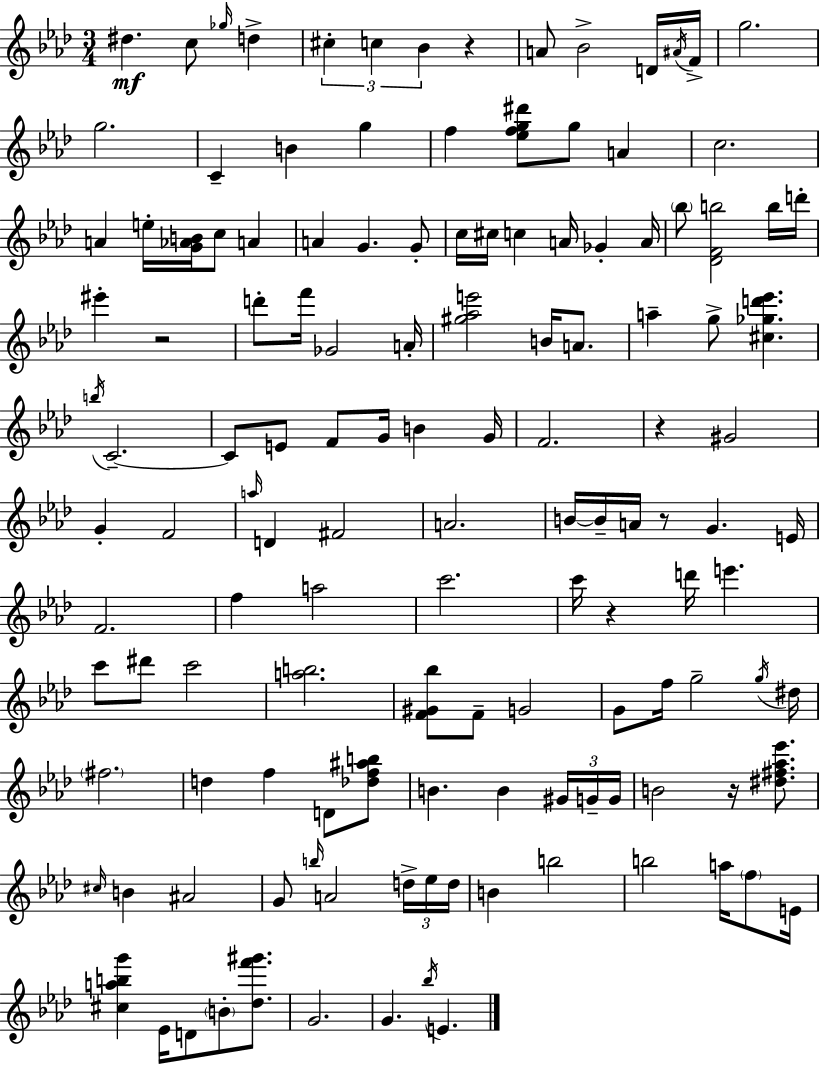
D#5/q. C5/e {Gb5/s} D5/q 3(C#5/q C5/q Bb4/q) R/q A4/e Bb4/h D4/s {A#4/s} F4/s G5/h. G5/h. C4/q B4/q G5/q F5/q [Eb5,F5,G5,D#6]/e G5/e A4/q C5/h. A4/q E5/s [G4,Ab4,B4]/s C5/e A4/q A4/q G4/q. G4/e C5/s C#5/s C5/q A4/s Gb4/q A4/s Bb5/e [Db4,F4,B5]/h B5/s D6/s E#6/q R/h D6/e F6/s Gb4/h A4/s [G#5,Ab5,E6]/h B4/s A4/e. A5/q G5/e [C#5,Gb5,D6,Eb6]/q. {B5/s} C4/h. C4/e E4/e F4/e G4/s B4/q G4/s F4/h. R/q G#4/h G4/q F4/h {A5/s} D4/q F#4/h A4/h. B4/s B4/s A4/s R/e G4/q. E4/s F4/h. F5/q A5/h C6/h. C6/s R/q D6/s E6/q. C6/e D#6/e C6/h [A5,B5]/h. [F4,G#4,Bb5]/e F4/e G4/h G4/e F5/s G5/h {G5/s} D#5/s F#5/h. D5/q F5/q D4/e [Db5,F5,A#5,B5]/e B4/q. B4/q 3(G#4/s G4/s G4/s) B4/h R/s [D#5,F#5,Ab5,Eb6]/e. {C#5/s} B4/q A#4/h G4/e {B5/s} A4/h 3(D5/s Eb5/s D5/s) B4/q B5/h B5/h A5/s F5/e E4/s [C#5,A5,B5,G6]/q Eb4/s D4/e B4/e [Db5,F6,G#6]/e. G4/h. G4/q. {Bb5/s} E4/q.